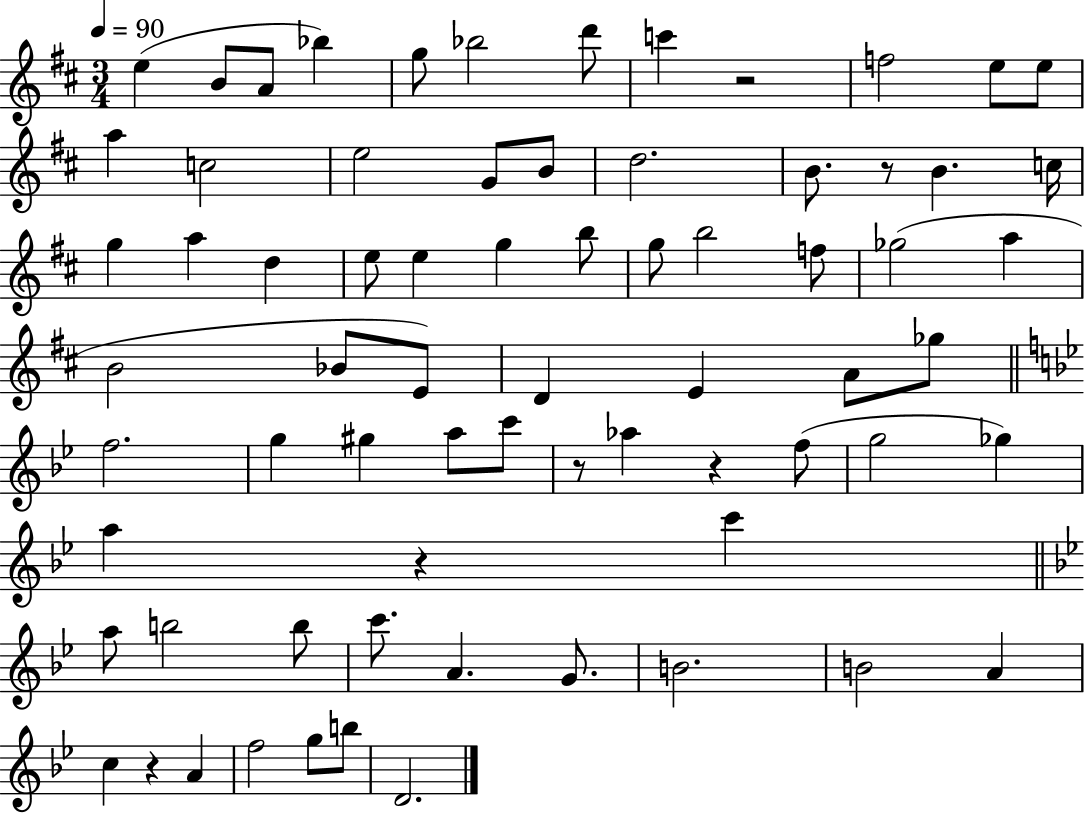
{
  \clef treble
  \numericTimeSignature
  \time 3/4
  \key d \major
  \tempo 4 = 90
  e''4( b'8 a'8 bes''4) | g''8 bes''2 d'''8 | c'''4 r2 | f''2 e''8 e''8 | \break a''4 c''2 | e''2 g'8 b'8 | d''2. | b'8. r8 b'4. c''16 | \break g''4 a''4 d''4 | e''8 e''4 g''4 b''8 | g''8 b''2 f''8 | ges''2( a''4 | \break b'2 bes'8 e'8) | d'4 e'4 a'8 ges''8 | \bar "||" \break \key bes \major f''2. | g''4 gis''4 a''8 c'''8 | r8 aes''4 r4 f''8( | g''2 ges''4) | \break a''4 r4 c'''4 | \bar "||" \break \key bes \major a''8 b''2 b''8 | c'''8. a'4. g'8. | b'2. | b'2 a'4 | \break c''4 r4 a'4 | f''2 g''8 b''8 | d'2. | \bar "|."
}